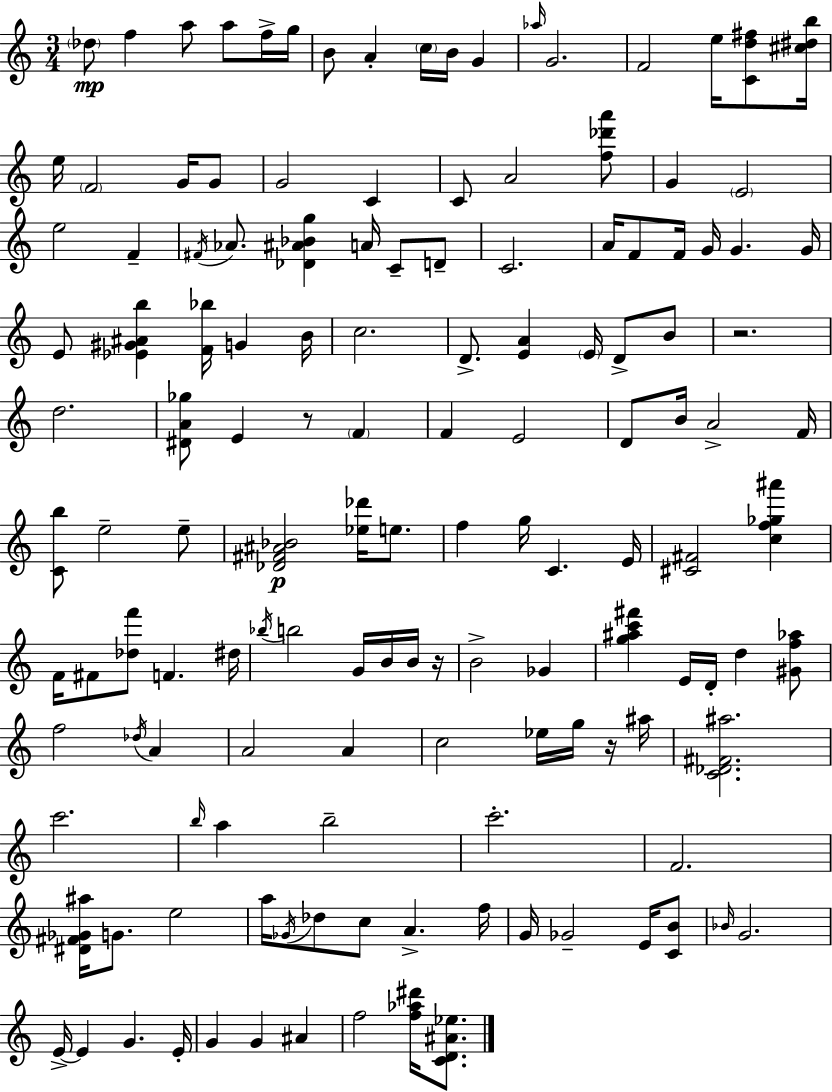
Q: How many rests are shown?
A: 4